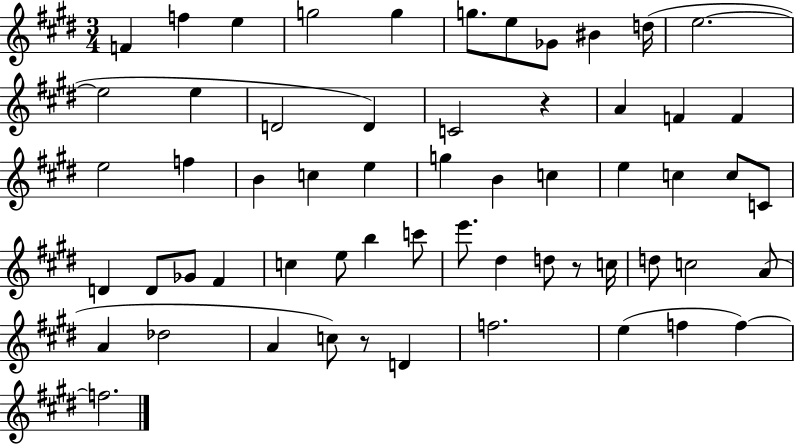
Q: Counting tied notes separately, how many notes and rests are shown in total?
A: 59